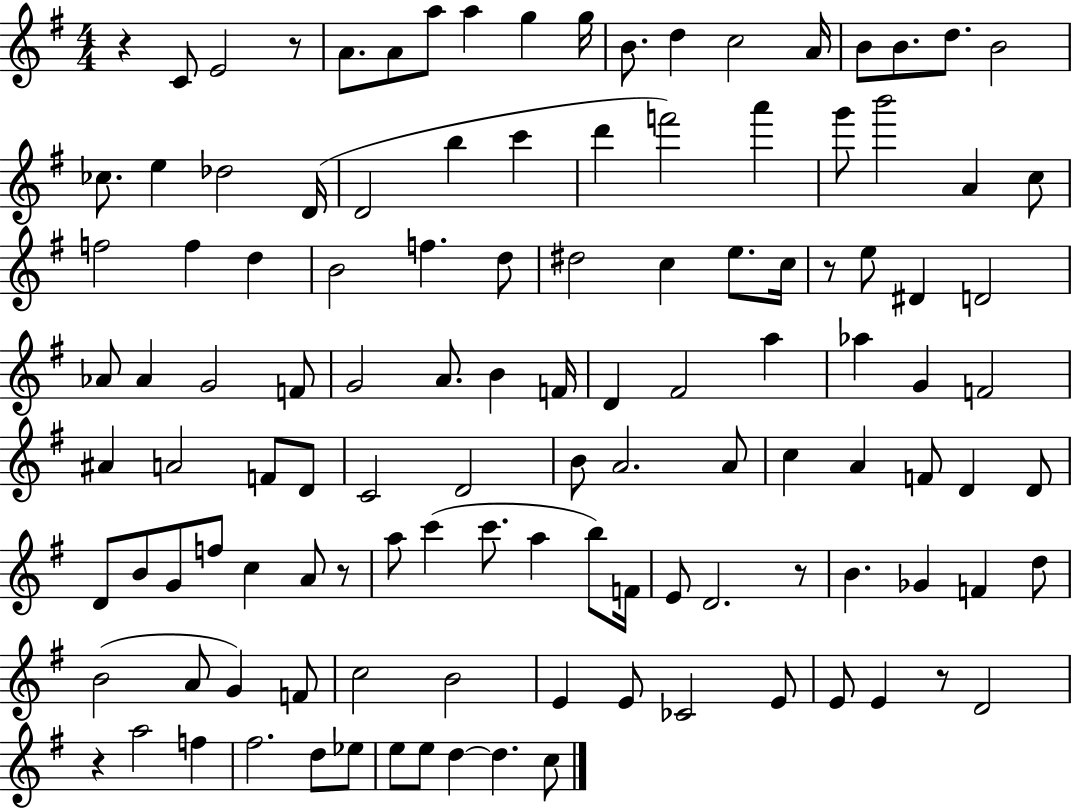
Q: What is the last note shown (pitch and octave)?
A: C5